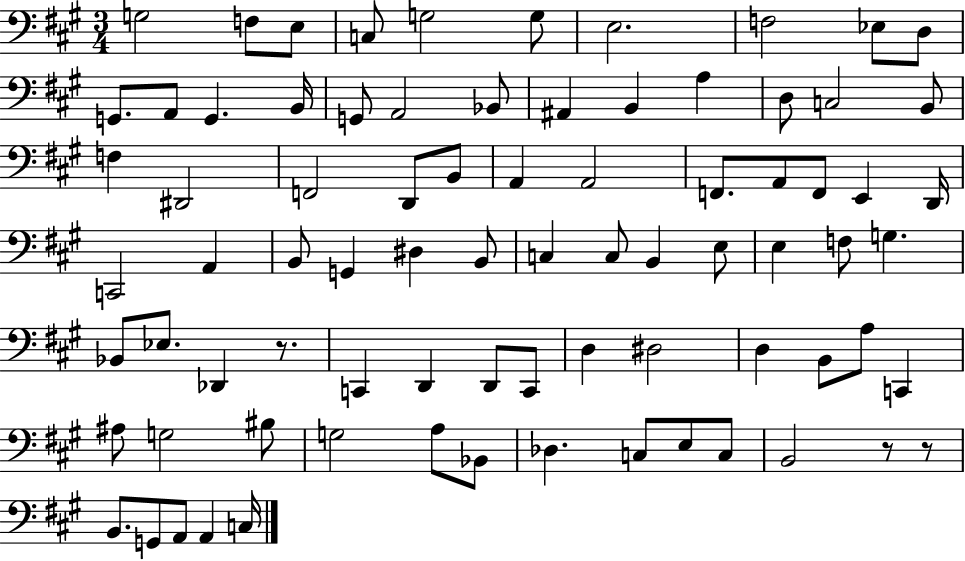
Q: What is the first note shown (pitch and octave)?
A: G3